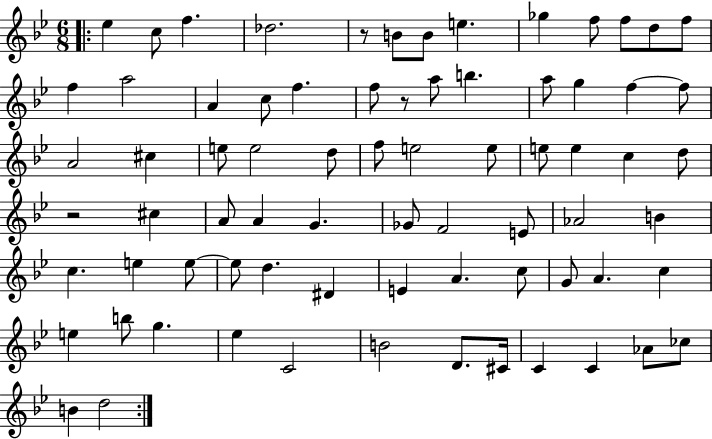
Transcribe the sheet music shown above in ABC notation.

X:1
T:
M:6/8
L:1/8
K:Bb
|: e2 c f3 | _d6 | z =B =B =e3 | _g2 f f d f |
f2 a4 | A2 c f3 | f z a =b3 | a g2 f2- f |
A4 ^c2 | =e =e4 d | f =e4 =e | =e =e2 c2 d |
z4 ^c2 | A A2 G3 | _G F4 =E | _A4 =B2 |
c3 =e2 =e- | =e d3 ^D2 | =E2 A3 c | G A3 c2 |
=e2 =b g3 | e2 C4 | =B4 D3/2 ^C/2 | C2 C2 _A _c |
=B2 d4 :|